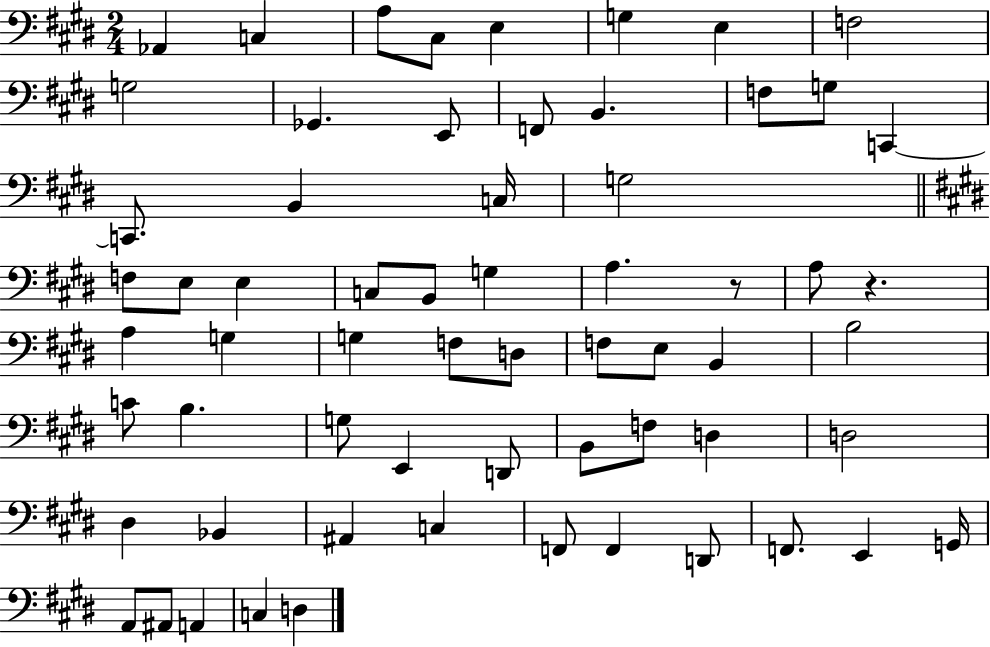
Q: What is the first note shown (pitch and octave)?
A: Ab2